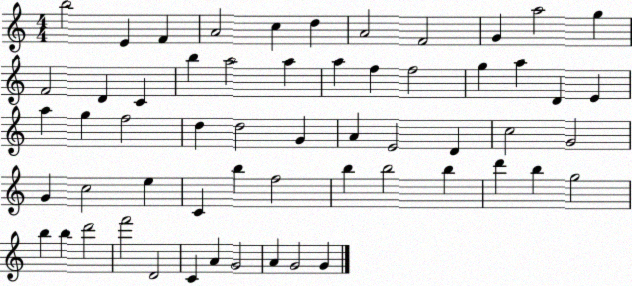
X:1
T:
M:4/4
L:1/8
K:C
b4 E2 F2 | A4 c2 d2 | A4 F4 | G2 a4 g2 |
F4 D2 C2 | b2 a4 a2 | a2 f2 f4 | g2 a2 D2 E2 |
a2 g2 f4 | d2 d4 G2 | A2 E4 D2 | c4 G4 |
G2 c4 e2 | C2 b2 f4 | b2 b4 b2 | d'2 b2 g4 |
b2 b2 d'4 | f'4 D4 | C2 A2 G4 | A2 G4 G2 |]